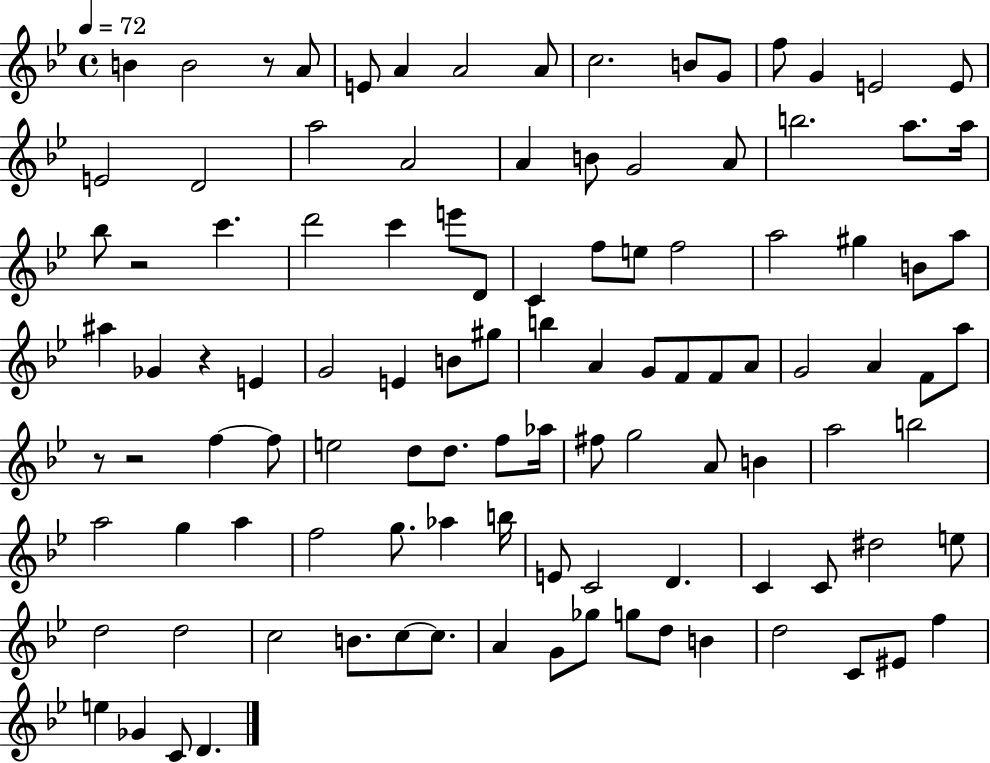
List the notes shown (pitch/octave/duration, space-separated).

B4/q B4/h R/e A4/e E4/e A4/q A4/h A4/e C5/h. B4/e G4/e F5/e G4/q E4/h E4/e E4/h D4/h A5/h A4/h A4/q B4/e G4/h A4/e B5/h. A5/e. A5/s Bb5/e R/h C6/q. D6/h C6/q E6/e D4/e C4/q F5/e E5/e F5/h A5/h G#5/q B4/e A5/e A#5/q Gb4/q R/q E4/q G4/h E4/q B4/e G#5/e B5/q A4/q G4/e F4/e F4/e A4/e G4/h A4/q F4/e A5/e R/e R/h F5/q F5/e E5/h D5/e D5/e. F5/e Ab5/s F#5/e G5/h A4/e B4/q A5/h B5/h A5/h G5/q A5/q F5/h G5/e. Ab5/q B5/s E4/e C4/h D4/q. C4/q C4/e D#5/h E5/e D5/h D5/h C5/h B4/e. C5/e C5/e. A4/q G4/e Gb5/e G5/e D5/e B4/q D5/h C4/e E#4/e F5/q E5/q Gb4/q C4/e D4/q.